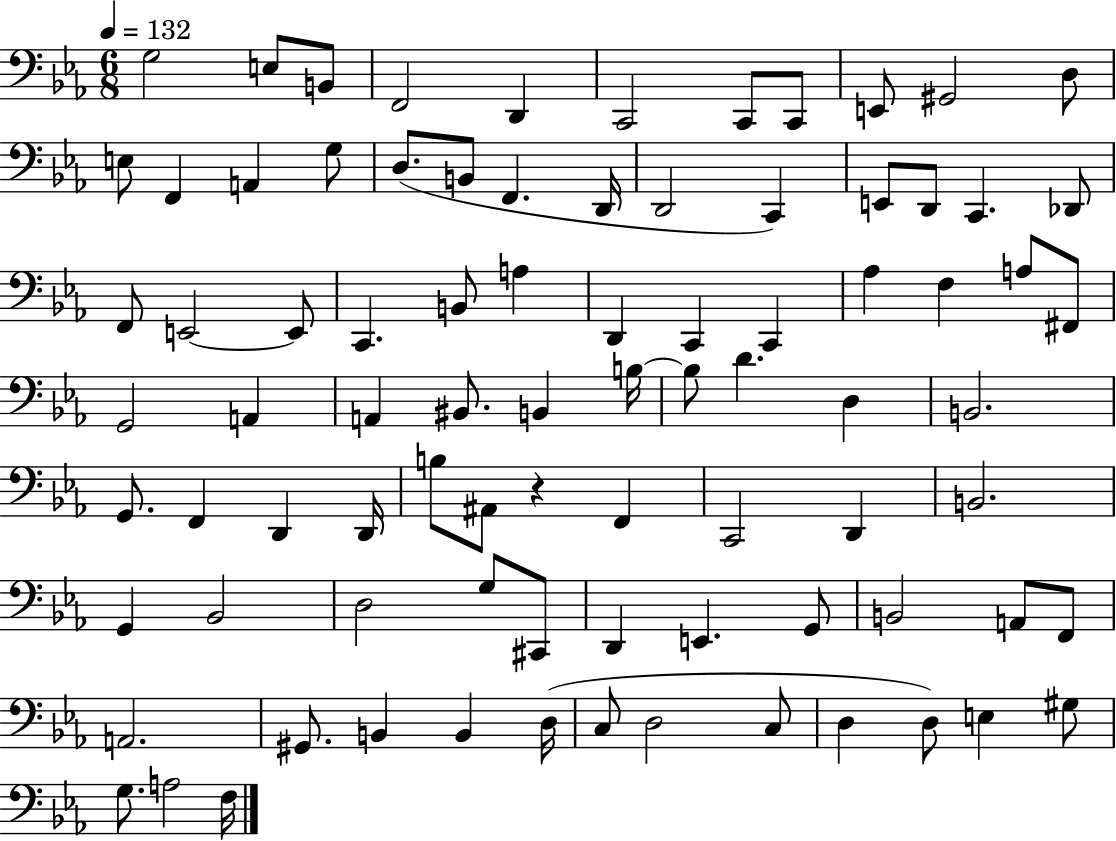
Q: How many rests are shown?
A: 1